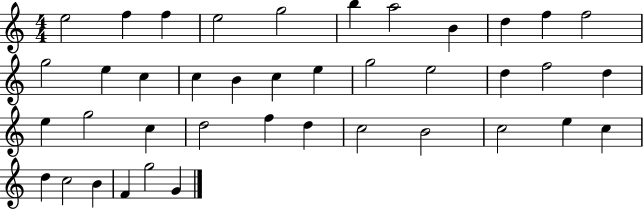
{
  \clef treble
  \numericTimeSignature
  \time 4/4
  \key c \major
  e''2 f''4 f''4 | e''2 g''2 | b''4 a''2 b'4 | d''4 f''4 f''2 | \break g''2 e''4 c''4 | c''4 b'4 c''4 e''4 | g''2 e''2 | d''4 f''2 d''4 | \break e''4 g''2 c''4 | d''2 f''4 d''4 | c''2 b'2 | c''2 e''4 c''4 | \break d''4 c''2 b'4 | f'4 g''2 g'4 | \bar "|."
}